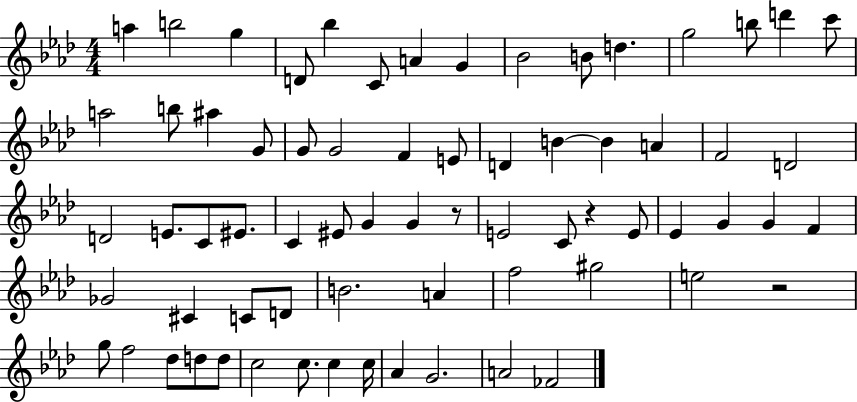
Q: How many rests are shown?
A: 3